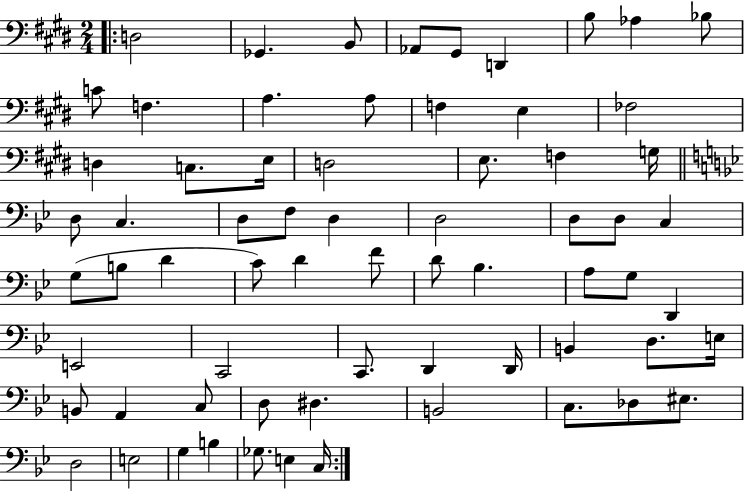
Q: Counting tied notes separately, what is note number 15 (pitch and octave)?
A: E3